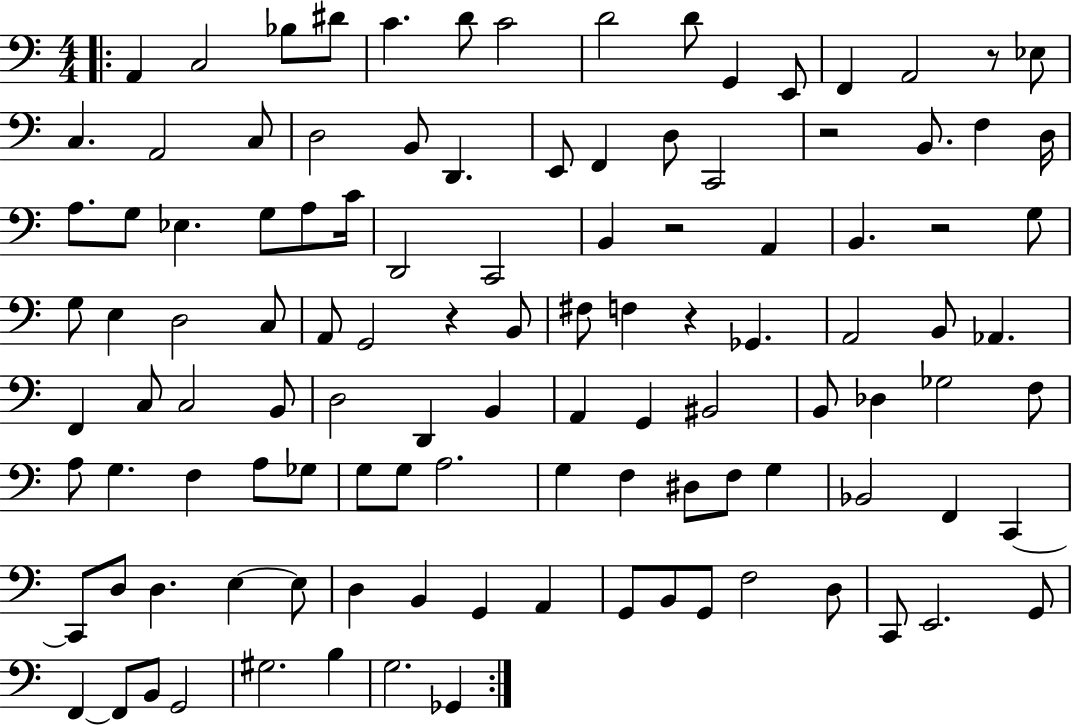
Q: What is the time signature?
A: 4/4